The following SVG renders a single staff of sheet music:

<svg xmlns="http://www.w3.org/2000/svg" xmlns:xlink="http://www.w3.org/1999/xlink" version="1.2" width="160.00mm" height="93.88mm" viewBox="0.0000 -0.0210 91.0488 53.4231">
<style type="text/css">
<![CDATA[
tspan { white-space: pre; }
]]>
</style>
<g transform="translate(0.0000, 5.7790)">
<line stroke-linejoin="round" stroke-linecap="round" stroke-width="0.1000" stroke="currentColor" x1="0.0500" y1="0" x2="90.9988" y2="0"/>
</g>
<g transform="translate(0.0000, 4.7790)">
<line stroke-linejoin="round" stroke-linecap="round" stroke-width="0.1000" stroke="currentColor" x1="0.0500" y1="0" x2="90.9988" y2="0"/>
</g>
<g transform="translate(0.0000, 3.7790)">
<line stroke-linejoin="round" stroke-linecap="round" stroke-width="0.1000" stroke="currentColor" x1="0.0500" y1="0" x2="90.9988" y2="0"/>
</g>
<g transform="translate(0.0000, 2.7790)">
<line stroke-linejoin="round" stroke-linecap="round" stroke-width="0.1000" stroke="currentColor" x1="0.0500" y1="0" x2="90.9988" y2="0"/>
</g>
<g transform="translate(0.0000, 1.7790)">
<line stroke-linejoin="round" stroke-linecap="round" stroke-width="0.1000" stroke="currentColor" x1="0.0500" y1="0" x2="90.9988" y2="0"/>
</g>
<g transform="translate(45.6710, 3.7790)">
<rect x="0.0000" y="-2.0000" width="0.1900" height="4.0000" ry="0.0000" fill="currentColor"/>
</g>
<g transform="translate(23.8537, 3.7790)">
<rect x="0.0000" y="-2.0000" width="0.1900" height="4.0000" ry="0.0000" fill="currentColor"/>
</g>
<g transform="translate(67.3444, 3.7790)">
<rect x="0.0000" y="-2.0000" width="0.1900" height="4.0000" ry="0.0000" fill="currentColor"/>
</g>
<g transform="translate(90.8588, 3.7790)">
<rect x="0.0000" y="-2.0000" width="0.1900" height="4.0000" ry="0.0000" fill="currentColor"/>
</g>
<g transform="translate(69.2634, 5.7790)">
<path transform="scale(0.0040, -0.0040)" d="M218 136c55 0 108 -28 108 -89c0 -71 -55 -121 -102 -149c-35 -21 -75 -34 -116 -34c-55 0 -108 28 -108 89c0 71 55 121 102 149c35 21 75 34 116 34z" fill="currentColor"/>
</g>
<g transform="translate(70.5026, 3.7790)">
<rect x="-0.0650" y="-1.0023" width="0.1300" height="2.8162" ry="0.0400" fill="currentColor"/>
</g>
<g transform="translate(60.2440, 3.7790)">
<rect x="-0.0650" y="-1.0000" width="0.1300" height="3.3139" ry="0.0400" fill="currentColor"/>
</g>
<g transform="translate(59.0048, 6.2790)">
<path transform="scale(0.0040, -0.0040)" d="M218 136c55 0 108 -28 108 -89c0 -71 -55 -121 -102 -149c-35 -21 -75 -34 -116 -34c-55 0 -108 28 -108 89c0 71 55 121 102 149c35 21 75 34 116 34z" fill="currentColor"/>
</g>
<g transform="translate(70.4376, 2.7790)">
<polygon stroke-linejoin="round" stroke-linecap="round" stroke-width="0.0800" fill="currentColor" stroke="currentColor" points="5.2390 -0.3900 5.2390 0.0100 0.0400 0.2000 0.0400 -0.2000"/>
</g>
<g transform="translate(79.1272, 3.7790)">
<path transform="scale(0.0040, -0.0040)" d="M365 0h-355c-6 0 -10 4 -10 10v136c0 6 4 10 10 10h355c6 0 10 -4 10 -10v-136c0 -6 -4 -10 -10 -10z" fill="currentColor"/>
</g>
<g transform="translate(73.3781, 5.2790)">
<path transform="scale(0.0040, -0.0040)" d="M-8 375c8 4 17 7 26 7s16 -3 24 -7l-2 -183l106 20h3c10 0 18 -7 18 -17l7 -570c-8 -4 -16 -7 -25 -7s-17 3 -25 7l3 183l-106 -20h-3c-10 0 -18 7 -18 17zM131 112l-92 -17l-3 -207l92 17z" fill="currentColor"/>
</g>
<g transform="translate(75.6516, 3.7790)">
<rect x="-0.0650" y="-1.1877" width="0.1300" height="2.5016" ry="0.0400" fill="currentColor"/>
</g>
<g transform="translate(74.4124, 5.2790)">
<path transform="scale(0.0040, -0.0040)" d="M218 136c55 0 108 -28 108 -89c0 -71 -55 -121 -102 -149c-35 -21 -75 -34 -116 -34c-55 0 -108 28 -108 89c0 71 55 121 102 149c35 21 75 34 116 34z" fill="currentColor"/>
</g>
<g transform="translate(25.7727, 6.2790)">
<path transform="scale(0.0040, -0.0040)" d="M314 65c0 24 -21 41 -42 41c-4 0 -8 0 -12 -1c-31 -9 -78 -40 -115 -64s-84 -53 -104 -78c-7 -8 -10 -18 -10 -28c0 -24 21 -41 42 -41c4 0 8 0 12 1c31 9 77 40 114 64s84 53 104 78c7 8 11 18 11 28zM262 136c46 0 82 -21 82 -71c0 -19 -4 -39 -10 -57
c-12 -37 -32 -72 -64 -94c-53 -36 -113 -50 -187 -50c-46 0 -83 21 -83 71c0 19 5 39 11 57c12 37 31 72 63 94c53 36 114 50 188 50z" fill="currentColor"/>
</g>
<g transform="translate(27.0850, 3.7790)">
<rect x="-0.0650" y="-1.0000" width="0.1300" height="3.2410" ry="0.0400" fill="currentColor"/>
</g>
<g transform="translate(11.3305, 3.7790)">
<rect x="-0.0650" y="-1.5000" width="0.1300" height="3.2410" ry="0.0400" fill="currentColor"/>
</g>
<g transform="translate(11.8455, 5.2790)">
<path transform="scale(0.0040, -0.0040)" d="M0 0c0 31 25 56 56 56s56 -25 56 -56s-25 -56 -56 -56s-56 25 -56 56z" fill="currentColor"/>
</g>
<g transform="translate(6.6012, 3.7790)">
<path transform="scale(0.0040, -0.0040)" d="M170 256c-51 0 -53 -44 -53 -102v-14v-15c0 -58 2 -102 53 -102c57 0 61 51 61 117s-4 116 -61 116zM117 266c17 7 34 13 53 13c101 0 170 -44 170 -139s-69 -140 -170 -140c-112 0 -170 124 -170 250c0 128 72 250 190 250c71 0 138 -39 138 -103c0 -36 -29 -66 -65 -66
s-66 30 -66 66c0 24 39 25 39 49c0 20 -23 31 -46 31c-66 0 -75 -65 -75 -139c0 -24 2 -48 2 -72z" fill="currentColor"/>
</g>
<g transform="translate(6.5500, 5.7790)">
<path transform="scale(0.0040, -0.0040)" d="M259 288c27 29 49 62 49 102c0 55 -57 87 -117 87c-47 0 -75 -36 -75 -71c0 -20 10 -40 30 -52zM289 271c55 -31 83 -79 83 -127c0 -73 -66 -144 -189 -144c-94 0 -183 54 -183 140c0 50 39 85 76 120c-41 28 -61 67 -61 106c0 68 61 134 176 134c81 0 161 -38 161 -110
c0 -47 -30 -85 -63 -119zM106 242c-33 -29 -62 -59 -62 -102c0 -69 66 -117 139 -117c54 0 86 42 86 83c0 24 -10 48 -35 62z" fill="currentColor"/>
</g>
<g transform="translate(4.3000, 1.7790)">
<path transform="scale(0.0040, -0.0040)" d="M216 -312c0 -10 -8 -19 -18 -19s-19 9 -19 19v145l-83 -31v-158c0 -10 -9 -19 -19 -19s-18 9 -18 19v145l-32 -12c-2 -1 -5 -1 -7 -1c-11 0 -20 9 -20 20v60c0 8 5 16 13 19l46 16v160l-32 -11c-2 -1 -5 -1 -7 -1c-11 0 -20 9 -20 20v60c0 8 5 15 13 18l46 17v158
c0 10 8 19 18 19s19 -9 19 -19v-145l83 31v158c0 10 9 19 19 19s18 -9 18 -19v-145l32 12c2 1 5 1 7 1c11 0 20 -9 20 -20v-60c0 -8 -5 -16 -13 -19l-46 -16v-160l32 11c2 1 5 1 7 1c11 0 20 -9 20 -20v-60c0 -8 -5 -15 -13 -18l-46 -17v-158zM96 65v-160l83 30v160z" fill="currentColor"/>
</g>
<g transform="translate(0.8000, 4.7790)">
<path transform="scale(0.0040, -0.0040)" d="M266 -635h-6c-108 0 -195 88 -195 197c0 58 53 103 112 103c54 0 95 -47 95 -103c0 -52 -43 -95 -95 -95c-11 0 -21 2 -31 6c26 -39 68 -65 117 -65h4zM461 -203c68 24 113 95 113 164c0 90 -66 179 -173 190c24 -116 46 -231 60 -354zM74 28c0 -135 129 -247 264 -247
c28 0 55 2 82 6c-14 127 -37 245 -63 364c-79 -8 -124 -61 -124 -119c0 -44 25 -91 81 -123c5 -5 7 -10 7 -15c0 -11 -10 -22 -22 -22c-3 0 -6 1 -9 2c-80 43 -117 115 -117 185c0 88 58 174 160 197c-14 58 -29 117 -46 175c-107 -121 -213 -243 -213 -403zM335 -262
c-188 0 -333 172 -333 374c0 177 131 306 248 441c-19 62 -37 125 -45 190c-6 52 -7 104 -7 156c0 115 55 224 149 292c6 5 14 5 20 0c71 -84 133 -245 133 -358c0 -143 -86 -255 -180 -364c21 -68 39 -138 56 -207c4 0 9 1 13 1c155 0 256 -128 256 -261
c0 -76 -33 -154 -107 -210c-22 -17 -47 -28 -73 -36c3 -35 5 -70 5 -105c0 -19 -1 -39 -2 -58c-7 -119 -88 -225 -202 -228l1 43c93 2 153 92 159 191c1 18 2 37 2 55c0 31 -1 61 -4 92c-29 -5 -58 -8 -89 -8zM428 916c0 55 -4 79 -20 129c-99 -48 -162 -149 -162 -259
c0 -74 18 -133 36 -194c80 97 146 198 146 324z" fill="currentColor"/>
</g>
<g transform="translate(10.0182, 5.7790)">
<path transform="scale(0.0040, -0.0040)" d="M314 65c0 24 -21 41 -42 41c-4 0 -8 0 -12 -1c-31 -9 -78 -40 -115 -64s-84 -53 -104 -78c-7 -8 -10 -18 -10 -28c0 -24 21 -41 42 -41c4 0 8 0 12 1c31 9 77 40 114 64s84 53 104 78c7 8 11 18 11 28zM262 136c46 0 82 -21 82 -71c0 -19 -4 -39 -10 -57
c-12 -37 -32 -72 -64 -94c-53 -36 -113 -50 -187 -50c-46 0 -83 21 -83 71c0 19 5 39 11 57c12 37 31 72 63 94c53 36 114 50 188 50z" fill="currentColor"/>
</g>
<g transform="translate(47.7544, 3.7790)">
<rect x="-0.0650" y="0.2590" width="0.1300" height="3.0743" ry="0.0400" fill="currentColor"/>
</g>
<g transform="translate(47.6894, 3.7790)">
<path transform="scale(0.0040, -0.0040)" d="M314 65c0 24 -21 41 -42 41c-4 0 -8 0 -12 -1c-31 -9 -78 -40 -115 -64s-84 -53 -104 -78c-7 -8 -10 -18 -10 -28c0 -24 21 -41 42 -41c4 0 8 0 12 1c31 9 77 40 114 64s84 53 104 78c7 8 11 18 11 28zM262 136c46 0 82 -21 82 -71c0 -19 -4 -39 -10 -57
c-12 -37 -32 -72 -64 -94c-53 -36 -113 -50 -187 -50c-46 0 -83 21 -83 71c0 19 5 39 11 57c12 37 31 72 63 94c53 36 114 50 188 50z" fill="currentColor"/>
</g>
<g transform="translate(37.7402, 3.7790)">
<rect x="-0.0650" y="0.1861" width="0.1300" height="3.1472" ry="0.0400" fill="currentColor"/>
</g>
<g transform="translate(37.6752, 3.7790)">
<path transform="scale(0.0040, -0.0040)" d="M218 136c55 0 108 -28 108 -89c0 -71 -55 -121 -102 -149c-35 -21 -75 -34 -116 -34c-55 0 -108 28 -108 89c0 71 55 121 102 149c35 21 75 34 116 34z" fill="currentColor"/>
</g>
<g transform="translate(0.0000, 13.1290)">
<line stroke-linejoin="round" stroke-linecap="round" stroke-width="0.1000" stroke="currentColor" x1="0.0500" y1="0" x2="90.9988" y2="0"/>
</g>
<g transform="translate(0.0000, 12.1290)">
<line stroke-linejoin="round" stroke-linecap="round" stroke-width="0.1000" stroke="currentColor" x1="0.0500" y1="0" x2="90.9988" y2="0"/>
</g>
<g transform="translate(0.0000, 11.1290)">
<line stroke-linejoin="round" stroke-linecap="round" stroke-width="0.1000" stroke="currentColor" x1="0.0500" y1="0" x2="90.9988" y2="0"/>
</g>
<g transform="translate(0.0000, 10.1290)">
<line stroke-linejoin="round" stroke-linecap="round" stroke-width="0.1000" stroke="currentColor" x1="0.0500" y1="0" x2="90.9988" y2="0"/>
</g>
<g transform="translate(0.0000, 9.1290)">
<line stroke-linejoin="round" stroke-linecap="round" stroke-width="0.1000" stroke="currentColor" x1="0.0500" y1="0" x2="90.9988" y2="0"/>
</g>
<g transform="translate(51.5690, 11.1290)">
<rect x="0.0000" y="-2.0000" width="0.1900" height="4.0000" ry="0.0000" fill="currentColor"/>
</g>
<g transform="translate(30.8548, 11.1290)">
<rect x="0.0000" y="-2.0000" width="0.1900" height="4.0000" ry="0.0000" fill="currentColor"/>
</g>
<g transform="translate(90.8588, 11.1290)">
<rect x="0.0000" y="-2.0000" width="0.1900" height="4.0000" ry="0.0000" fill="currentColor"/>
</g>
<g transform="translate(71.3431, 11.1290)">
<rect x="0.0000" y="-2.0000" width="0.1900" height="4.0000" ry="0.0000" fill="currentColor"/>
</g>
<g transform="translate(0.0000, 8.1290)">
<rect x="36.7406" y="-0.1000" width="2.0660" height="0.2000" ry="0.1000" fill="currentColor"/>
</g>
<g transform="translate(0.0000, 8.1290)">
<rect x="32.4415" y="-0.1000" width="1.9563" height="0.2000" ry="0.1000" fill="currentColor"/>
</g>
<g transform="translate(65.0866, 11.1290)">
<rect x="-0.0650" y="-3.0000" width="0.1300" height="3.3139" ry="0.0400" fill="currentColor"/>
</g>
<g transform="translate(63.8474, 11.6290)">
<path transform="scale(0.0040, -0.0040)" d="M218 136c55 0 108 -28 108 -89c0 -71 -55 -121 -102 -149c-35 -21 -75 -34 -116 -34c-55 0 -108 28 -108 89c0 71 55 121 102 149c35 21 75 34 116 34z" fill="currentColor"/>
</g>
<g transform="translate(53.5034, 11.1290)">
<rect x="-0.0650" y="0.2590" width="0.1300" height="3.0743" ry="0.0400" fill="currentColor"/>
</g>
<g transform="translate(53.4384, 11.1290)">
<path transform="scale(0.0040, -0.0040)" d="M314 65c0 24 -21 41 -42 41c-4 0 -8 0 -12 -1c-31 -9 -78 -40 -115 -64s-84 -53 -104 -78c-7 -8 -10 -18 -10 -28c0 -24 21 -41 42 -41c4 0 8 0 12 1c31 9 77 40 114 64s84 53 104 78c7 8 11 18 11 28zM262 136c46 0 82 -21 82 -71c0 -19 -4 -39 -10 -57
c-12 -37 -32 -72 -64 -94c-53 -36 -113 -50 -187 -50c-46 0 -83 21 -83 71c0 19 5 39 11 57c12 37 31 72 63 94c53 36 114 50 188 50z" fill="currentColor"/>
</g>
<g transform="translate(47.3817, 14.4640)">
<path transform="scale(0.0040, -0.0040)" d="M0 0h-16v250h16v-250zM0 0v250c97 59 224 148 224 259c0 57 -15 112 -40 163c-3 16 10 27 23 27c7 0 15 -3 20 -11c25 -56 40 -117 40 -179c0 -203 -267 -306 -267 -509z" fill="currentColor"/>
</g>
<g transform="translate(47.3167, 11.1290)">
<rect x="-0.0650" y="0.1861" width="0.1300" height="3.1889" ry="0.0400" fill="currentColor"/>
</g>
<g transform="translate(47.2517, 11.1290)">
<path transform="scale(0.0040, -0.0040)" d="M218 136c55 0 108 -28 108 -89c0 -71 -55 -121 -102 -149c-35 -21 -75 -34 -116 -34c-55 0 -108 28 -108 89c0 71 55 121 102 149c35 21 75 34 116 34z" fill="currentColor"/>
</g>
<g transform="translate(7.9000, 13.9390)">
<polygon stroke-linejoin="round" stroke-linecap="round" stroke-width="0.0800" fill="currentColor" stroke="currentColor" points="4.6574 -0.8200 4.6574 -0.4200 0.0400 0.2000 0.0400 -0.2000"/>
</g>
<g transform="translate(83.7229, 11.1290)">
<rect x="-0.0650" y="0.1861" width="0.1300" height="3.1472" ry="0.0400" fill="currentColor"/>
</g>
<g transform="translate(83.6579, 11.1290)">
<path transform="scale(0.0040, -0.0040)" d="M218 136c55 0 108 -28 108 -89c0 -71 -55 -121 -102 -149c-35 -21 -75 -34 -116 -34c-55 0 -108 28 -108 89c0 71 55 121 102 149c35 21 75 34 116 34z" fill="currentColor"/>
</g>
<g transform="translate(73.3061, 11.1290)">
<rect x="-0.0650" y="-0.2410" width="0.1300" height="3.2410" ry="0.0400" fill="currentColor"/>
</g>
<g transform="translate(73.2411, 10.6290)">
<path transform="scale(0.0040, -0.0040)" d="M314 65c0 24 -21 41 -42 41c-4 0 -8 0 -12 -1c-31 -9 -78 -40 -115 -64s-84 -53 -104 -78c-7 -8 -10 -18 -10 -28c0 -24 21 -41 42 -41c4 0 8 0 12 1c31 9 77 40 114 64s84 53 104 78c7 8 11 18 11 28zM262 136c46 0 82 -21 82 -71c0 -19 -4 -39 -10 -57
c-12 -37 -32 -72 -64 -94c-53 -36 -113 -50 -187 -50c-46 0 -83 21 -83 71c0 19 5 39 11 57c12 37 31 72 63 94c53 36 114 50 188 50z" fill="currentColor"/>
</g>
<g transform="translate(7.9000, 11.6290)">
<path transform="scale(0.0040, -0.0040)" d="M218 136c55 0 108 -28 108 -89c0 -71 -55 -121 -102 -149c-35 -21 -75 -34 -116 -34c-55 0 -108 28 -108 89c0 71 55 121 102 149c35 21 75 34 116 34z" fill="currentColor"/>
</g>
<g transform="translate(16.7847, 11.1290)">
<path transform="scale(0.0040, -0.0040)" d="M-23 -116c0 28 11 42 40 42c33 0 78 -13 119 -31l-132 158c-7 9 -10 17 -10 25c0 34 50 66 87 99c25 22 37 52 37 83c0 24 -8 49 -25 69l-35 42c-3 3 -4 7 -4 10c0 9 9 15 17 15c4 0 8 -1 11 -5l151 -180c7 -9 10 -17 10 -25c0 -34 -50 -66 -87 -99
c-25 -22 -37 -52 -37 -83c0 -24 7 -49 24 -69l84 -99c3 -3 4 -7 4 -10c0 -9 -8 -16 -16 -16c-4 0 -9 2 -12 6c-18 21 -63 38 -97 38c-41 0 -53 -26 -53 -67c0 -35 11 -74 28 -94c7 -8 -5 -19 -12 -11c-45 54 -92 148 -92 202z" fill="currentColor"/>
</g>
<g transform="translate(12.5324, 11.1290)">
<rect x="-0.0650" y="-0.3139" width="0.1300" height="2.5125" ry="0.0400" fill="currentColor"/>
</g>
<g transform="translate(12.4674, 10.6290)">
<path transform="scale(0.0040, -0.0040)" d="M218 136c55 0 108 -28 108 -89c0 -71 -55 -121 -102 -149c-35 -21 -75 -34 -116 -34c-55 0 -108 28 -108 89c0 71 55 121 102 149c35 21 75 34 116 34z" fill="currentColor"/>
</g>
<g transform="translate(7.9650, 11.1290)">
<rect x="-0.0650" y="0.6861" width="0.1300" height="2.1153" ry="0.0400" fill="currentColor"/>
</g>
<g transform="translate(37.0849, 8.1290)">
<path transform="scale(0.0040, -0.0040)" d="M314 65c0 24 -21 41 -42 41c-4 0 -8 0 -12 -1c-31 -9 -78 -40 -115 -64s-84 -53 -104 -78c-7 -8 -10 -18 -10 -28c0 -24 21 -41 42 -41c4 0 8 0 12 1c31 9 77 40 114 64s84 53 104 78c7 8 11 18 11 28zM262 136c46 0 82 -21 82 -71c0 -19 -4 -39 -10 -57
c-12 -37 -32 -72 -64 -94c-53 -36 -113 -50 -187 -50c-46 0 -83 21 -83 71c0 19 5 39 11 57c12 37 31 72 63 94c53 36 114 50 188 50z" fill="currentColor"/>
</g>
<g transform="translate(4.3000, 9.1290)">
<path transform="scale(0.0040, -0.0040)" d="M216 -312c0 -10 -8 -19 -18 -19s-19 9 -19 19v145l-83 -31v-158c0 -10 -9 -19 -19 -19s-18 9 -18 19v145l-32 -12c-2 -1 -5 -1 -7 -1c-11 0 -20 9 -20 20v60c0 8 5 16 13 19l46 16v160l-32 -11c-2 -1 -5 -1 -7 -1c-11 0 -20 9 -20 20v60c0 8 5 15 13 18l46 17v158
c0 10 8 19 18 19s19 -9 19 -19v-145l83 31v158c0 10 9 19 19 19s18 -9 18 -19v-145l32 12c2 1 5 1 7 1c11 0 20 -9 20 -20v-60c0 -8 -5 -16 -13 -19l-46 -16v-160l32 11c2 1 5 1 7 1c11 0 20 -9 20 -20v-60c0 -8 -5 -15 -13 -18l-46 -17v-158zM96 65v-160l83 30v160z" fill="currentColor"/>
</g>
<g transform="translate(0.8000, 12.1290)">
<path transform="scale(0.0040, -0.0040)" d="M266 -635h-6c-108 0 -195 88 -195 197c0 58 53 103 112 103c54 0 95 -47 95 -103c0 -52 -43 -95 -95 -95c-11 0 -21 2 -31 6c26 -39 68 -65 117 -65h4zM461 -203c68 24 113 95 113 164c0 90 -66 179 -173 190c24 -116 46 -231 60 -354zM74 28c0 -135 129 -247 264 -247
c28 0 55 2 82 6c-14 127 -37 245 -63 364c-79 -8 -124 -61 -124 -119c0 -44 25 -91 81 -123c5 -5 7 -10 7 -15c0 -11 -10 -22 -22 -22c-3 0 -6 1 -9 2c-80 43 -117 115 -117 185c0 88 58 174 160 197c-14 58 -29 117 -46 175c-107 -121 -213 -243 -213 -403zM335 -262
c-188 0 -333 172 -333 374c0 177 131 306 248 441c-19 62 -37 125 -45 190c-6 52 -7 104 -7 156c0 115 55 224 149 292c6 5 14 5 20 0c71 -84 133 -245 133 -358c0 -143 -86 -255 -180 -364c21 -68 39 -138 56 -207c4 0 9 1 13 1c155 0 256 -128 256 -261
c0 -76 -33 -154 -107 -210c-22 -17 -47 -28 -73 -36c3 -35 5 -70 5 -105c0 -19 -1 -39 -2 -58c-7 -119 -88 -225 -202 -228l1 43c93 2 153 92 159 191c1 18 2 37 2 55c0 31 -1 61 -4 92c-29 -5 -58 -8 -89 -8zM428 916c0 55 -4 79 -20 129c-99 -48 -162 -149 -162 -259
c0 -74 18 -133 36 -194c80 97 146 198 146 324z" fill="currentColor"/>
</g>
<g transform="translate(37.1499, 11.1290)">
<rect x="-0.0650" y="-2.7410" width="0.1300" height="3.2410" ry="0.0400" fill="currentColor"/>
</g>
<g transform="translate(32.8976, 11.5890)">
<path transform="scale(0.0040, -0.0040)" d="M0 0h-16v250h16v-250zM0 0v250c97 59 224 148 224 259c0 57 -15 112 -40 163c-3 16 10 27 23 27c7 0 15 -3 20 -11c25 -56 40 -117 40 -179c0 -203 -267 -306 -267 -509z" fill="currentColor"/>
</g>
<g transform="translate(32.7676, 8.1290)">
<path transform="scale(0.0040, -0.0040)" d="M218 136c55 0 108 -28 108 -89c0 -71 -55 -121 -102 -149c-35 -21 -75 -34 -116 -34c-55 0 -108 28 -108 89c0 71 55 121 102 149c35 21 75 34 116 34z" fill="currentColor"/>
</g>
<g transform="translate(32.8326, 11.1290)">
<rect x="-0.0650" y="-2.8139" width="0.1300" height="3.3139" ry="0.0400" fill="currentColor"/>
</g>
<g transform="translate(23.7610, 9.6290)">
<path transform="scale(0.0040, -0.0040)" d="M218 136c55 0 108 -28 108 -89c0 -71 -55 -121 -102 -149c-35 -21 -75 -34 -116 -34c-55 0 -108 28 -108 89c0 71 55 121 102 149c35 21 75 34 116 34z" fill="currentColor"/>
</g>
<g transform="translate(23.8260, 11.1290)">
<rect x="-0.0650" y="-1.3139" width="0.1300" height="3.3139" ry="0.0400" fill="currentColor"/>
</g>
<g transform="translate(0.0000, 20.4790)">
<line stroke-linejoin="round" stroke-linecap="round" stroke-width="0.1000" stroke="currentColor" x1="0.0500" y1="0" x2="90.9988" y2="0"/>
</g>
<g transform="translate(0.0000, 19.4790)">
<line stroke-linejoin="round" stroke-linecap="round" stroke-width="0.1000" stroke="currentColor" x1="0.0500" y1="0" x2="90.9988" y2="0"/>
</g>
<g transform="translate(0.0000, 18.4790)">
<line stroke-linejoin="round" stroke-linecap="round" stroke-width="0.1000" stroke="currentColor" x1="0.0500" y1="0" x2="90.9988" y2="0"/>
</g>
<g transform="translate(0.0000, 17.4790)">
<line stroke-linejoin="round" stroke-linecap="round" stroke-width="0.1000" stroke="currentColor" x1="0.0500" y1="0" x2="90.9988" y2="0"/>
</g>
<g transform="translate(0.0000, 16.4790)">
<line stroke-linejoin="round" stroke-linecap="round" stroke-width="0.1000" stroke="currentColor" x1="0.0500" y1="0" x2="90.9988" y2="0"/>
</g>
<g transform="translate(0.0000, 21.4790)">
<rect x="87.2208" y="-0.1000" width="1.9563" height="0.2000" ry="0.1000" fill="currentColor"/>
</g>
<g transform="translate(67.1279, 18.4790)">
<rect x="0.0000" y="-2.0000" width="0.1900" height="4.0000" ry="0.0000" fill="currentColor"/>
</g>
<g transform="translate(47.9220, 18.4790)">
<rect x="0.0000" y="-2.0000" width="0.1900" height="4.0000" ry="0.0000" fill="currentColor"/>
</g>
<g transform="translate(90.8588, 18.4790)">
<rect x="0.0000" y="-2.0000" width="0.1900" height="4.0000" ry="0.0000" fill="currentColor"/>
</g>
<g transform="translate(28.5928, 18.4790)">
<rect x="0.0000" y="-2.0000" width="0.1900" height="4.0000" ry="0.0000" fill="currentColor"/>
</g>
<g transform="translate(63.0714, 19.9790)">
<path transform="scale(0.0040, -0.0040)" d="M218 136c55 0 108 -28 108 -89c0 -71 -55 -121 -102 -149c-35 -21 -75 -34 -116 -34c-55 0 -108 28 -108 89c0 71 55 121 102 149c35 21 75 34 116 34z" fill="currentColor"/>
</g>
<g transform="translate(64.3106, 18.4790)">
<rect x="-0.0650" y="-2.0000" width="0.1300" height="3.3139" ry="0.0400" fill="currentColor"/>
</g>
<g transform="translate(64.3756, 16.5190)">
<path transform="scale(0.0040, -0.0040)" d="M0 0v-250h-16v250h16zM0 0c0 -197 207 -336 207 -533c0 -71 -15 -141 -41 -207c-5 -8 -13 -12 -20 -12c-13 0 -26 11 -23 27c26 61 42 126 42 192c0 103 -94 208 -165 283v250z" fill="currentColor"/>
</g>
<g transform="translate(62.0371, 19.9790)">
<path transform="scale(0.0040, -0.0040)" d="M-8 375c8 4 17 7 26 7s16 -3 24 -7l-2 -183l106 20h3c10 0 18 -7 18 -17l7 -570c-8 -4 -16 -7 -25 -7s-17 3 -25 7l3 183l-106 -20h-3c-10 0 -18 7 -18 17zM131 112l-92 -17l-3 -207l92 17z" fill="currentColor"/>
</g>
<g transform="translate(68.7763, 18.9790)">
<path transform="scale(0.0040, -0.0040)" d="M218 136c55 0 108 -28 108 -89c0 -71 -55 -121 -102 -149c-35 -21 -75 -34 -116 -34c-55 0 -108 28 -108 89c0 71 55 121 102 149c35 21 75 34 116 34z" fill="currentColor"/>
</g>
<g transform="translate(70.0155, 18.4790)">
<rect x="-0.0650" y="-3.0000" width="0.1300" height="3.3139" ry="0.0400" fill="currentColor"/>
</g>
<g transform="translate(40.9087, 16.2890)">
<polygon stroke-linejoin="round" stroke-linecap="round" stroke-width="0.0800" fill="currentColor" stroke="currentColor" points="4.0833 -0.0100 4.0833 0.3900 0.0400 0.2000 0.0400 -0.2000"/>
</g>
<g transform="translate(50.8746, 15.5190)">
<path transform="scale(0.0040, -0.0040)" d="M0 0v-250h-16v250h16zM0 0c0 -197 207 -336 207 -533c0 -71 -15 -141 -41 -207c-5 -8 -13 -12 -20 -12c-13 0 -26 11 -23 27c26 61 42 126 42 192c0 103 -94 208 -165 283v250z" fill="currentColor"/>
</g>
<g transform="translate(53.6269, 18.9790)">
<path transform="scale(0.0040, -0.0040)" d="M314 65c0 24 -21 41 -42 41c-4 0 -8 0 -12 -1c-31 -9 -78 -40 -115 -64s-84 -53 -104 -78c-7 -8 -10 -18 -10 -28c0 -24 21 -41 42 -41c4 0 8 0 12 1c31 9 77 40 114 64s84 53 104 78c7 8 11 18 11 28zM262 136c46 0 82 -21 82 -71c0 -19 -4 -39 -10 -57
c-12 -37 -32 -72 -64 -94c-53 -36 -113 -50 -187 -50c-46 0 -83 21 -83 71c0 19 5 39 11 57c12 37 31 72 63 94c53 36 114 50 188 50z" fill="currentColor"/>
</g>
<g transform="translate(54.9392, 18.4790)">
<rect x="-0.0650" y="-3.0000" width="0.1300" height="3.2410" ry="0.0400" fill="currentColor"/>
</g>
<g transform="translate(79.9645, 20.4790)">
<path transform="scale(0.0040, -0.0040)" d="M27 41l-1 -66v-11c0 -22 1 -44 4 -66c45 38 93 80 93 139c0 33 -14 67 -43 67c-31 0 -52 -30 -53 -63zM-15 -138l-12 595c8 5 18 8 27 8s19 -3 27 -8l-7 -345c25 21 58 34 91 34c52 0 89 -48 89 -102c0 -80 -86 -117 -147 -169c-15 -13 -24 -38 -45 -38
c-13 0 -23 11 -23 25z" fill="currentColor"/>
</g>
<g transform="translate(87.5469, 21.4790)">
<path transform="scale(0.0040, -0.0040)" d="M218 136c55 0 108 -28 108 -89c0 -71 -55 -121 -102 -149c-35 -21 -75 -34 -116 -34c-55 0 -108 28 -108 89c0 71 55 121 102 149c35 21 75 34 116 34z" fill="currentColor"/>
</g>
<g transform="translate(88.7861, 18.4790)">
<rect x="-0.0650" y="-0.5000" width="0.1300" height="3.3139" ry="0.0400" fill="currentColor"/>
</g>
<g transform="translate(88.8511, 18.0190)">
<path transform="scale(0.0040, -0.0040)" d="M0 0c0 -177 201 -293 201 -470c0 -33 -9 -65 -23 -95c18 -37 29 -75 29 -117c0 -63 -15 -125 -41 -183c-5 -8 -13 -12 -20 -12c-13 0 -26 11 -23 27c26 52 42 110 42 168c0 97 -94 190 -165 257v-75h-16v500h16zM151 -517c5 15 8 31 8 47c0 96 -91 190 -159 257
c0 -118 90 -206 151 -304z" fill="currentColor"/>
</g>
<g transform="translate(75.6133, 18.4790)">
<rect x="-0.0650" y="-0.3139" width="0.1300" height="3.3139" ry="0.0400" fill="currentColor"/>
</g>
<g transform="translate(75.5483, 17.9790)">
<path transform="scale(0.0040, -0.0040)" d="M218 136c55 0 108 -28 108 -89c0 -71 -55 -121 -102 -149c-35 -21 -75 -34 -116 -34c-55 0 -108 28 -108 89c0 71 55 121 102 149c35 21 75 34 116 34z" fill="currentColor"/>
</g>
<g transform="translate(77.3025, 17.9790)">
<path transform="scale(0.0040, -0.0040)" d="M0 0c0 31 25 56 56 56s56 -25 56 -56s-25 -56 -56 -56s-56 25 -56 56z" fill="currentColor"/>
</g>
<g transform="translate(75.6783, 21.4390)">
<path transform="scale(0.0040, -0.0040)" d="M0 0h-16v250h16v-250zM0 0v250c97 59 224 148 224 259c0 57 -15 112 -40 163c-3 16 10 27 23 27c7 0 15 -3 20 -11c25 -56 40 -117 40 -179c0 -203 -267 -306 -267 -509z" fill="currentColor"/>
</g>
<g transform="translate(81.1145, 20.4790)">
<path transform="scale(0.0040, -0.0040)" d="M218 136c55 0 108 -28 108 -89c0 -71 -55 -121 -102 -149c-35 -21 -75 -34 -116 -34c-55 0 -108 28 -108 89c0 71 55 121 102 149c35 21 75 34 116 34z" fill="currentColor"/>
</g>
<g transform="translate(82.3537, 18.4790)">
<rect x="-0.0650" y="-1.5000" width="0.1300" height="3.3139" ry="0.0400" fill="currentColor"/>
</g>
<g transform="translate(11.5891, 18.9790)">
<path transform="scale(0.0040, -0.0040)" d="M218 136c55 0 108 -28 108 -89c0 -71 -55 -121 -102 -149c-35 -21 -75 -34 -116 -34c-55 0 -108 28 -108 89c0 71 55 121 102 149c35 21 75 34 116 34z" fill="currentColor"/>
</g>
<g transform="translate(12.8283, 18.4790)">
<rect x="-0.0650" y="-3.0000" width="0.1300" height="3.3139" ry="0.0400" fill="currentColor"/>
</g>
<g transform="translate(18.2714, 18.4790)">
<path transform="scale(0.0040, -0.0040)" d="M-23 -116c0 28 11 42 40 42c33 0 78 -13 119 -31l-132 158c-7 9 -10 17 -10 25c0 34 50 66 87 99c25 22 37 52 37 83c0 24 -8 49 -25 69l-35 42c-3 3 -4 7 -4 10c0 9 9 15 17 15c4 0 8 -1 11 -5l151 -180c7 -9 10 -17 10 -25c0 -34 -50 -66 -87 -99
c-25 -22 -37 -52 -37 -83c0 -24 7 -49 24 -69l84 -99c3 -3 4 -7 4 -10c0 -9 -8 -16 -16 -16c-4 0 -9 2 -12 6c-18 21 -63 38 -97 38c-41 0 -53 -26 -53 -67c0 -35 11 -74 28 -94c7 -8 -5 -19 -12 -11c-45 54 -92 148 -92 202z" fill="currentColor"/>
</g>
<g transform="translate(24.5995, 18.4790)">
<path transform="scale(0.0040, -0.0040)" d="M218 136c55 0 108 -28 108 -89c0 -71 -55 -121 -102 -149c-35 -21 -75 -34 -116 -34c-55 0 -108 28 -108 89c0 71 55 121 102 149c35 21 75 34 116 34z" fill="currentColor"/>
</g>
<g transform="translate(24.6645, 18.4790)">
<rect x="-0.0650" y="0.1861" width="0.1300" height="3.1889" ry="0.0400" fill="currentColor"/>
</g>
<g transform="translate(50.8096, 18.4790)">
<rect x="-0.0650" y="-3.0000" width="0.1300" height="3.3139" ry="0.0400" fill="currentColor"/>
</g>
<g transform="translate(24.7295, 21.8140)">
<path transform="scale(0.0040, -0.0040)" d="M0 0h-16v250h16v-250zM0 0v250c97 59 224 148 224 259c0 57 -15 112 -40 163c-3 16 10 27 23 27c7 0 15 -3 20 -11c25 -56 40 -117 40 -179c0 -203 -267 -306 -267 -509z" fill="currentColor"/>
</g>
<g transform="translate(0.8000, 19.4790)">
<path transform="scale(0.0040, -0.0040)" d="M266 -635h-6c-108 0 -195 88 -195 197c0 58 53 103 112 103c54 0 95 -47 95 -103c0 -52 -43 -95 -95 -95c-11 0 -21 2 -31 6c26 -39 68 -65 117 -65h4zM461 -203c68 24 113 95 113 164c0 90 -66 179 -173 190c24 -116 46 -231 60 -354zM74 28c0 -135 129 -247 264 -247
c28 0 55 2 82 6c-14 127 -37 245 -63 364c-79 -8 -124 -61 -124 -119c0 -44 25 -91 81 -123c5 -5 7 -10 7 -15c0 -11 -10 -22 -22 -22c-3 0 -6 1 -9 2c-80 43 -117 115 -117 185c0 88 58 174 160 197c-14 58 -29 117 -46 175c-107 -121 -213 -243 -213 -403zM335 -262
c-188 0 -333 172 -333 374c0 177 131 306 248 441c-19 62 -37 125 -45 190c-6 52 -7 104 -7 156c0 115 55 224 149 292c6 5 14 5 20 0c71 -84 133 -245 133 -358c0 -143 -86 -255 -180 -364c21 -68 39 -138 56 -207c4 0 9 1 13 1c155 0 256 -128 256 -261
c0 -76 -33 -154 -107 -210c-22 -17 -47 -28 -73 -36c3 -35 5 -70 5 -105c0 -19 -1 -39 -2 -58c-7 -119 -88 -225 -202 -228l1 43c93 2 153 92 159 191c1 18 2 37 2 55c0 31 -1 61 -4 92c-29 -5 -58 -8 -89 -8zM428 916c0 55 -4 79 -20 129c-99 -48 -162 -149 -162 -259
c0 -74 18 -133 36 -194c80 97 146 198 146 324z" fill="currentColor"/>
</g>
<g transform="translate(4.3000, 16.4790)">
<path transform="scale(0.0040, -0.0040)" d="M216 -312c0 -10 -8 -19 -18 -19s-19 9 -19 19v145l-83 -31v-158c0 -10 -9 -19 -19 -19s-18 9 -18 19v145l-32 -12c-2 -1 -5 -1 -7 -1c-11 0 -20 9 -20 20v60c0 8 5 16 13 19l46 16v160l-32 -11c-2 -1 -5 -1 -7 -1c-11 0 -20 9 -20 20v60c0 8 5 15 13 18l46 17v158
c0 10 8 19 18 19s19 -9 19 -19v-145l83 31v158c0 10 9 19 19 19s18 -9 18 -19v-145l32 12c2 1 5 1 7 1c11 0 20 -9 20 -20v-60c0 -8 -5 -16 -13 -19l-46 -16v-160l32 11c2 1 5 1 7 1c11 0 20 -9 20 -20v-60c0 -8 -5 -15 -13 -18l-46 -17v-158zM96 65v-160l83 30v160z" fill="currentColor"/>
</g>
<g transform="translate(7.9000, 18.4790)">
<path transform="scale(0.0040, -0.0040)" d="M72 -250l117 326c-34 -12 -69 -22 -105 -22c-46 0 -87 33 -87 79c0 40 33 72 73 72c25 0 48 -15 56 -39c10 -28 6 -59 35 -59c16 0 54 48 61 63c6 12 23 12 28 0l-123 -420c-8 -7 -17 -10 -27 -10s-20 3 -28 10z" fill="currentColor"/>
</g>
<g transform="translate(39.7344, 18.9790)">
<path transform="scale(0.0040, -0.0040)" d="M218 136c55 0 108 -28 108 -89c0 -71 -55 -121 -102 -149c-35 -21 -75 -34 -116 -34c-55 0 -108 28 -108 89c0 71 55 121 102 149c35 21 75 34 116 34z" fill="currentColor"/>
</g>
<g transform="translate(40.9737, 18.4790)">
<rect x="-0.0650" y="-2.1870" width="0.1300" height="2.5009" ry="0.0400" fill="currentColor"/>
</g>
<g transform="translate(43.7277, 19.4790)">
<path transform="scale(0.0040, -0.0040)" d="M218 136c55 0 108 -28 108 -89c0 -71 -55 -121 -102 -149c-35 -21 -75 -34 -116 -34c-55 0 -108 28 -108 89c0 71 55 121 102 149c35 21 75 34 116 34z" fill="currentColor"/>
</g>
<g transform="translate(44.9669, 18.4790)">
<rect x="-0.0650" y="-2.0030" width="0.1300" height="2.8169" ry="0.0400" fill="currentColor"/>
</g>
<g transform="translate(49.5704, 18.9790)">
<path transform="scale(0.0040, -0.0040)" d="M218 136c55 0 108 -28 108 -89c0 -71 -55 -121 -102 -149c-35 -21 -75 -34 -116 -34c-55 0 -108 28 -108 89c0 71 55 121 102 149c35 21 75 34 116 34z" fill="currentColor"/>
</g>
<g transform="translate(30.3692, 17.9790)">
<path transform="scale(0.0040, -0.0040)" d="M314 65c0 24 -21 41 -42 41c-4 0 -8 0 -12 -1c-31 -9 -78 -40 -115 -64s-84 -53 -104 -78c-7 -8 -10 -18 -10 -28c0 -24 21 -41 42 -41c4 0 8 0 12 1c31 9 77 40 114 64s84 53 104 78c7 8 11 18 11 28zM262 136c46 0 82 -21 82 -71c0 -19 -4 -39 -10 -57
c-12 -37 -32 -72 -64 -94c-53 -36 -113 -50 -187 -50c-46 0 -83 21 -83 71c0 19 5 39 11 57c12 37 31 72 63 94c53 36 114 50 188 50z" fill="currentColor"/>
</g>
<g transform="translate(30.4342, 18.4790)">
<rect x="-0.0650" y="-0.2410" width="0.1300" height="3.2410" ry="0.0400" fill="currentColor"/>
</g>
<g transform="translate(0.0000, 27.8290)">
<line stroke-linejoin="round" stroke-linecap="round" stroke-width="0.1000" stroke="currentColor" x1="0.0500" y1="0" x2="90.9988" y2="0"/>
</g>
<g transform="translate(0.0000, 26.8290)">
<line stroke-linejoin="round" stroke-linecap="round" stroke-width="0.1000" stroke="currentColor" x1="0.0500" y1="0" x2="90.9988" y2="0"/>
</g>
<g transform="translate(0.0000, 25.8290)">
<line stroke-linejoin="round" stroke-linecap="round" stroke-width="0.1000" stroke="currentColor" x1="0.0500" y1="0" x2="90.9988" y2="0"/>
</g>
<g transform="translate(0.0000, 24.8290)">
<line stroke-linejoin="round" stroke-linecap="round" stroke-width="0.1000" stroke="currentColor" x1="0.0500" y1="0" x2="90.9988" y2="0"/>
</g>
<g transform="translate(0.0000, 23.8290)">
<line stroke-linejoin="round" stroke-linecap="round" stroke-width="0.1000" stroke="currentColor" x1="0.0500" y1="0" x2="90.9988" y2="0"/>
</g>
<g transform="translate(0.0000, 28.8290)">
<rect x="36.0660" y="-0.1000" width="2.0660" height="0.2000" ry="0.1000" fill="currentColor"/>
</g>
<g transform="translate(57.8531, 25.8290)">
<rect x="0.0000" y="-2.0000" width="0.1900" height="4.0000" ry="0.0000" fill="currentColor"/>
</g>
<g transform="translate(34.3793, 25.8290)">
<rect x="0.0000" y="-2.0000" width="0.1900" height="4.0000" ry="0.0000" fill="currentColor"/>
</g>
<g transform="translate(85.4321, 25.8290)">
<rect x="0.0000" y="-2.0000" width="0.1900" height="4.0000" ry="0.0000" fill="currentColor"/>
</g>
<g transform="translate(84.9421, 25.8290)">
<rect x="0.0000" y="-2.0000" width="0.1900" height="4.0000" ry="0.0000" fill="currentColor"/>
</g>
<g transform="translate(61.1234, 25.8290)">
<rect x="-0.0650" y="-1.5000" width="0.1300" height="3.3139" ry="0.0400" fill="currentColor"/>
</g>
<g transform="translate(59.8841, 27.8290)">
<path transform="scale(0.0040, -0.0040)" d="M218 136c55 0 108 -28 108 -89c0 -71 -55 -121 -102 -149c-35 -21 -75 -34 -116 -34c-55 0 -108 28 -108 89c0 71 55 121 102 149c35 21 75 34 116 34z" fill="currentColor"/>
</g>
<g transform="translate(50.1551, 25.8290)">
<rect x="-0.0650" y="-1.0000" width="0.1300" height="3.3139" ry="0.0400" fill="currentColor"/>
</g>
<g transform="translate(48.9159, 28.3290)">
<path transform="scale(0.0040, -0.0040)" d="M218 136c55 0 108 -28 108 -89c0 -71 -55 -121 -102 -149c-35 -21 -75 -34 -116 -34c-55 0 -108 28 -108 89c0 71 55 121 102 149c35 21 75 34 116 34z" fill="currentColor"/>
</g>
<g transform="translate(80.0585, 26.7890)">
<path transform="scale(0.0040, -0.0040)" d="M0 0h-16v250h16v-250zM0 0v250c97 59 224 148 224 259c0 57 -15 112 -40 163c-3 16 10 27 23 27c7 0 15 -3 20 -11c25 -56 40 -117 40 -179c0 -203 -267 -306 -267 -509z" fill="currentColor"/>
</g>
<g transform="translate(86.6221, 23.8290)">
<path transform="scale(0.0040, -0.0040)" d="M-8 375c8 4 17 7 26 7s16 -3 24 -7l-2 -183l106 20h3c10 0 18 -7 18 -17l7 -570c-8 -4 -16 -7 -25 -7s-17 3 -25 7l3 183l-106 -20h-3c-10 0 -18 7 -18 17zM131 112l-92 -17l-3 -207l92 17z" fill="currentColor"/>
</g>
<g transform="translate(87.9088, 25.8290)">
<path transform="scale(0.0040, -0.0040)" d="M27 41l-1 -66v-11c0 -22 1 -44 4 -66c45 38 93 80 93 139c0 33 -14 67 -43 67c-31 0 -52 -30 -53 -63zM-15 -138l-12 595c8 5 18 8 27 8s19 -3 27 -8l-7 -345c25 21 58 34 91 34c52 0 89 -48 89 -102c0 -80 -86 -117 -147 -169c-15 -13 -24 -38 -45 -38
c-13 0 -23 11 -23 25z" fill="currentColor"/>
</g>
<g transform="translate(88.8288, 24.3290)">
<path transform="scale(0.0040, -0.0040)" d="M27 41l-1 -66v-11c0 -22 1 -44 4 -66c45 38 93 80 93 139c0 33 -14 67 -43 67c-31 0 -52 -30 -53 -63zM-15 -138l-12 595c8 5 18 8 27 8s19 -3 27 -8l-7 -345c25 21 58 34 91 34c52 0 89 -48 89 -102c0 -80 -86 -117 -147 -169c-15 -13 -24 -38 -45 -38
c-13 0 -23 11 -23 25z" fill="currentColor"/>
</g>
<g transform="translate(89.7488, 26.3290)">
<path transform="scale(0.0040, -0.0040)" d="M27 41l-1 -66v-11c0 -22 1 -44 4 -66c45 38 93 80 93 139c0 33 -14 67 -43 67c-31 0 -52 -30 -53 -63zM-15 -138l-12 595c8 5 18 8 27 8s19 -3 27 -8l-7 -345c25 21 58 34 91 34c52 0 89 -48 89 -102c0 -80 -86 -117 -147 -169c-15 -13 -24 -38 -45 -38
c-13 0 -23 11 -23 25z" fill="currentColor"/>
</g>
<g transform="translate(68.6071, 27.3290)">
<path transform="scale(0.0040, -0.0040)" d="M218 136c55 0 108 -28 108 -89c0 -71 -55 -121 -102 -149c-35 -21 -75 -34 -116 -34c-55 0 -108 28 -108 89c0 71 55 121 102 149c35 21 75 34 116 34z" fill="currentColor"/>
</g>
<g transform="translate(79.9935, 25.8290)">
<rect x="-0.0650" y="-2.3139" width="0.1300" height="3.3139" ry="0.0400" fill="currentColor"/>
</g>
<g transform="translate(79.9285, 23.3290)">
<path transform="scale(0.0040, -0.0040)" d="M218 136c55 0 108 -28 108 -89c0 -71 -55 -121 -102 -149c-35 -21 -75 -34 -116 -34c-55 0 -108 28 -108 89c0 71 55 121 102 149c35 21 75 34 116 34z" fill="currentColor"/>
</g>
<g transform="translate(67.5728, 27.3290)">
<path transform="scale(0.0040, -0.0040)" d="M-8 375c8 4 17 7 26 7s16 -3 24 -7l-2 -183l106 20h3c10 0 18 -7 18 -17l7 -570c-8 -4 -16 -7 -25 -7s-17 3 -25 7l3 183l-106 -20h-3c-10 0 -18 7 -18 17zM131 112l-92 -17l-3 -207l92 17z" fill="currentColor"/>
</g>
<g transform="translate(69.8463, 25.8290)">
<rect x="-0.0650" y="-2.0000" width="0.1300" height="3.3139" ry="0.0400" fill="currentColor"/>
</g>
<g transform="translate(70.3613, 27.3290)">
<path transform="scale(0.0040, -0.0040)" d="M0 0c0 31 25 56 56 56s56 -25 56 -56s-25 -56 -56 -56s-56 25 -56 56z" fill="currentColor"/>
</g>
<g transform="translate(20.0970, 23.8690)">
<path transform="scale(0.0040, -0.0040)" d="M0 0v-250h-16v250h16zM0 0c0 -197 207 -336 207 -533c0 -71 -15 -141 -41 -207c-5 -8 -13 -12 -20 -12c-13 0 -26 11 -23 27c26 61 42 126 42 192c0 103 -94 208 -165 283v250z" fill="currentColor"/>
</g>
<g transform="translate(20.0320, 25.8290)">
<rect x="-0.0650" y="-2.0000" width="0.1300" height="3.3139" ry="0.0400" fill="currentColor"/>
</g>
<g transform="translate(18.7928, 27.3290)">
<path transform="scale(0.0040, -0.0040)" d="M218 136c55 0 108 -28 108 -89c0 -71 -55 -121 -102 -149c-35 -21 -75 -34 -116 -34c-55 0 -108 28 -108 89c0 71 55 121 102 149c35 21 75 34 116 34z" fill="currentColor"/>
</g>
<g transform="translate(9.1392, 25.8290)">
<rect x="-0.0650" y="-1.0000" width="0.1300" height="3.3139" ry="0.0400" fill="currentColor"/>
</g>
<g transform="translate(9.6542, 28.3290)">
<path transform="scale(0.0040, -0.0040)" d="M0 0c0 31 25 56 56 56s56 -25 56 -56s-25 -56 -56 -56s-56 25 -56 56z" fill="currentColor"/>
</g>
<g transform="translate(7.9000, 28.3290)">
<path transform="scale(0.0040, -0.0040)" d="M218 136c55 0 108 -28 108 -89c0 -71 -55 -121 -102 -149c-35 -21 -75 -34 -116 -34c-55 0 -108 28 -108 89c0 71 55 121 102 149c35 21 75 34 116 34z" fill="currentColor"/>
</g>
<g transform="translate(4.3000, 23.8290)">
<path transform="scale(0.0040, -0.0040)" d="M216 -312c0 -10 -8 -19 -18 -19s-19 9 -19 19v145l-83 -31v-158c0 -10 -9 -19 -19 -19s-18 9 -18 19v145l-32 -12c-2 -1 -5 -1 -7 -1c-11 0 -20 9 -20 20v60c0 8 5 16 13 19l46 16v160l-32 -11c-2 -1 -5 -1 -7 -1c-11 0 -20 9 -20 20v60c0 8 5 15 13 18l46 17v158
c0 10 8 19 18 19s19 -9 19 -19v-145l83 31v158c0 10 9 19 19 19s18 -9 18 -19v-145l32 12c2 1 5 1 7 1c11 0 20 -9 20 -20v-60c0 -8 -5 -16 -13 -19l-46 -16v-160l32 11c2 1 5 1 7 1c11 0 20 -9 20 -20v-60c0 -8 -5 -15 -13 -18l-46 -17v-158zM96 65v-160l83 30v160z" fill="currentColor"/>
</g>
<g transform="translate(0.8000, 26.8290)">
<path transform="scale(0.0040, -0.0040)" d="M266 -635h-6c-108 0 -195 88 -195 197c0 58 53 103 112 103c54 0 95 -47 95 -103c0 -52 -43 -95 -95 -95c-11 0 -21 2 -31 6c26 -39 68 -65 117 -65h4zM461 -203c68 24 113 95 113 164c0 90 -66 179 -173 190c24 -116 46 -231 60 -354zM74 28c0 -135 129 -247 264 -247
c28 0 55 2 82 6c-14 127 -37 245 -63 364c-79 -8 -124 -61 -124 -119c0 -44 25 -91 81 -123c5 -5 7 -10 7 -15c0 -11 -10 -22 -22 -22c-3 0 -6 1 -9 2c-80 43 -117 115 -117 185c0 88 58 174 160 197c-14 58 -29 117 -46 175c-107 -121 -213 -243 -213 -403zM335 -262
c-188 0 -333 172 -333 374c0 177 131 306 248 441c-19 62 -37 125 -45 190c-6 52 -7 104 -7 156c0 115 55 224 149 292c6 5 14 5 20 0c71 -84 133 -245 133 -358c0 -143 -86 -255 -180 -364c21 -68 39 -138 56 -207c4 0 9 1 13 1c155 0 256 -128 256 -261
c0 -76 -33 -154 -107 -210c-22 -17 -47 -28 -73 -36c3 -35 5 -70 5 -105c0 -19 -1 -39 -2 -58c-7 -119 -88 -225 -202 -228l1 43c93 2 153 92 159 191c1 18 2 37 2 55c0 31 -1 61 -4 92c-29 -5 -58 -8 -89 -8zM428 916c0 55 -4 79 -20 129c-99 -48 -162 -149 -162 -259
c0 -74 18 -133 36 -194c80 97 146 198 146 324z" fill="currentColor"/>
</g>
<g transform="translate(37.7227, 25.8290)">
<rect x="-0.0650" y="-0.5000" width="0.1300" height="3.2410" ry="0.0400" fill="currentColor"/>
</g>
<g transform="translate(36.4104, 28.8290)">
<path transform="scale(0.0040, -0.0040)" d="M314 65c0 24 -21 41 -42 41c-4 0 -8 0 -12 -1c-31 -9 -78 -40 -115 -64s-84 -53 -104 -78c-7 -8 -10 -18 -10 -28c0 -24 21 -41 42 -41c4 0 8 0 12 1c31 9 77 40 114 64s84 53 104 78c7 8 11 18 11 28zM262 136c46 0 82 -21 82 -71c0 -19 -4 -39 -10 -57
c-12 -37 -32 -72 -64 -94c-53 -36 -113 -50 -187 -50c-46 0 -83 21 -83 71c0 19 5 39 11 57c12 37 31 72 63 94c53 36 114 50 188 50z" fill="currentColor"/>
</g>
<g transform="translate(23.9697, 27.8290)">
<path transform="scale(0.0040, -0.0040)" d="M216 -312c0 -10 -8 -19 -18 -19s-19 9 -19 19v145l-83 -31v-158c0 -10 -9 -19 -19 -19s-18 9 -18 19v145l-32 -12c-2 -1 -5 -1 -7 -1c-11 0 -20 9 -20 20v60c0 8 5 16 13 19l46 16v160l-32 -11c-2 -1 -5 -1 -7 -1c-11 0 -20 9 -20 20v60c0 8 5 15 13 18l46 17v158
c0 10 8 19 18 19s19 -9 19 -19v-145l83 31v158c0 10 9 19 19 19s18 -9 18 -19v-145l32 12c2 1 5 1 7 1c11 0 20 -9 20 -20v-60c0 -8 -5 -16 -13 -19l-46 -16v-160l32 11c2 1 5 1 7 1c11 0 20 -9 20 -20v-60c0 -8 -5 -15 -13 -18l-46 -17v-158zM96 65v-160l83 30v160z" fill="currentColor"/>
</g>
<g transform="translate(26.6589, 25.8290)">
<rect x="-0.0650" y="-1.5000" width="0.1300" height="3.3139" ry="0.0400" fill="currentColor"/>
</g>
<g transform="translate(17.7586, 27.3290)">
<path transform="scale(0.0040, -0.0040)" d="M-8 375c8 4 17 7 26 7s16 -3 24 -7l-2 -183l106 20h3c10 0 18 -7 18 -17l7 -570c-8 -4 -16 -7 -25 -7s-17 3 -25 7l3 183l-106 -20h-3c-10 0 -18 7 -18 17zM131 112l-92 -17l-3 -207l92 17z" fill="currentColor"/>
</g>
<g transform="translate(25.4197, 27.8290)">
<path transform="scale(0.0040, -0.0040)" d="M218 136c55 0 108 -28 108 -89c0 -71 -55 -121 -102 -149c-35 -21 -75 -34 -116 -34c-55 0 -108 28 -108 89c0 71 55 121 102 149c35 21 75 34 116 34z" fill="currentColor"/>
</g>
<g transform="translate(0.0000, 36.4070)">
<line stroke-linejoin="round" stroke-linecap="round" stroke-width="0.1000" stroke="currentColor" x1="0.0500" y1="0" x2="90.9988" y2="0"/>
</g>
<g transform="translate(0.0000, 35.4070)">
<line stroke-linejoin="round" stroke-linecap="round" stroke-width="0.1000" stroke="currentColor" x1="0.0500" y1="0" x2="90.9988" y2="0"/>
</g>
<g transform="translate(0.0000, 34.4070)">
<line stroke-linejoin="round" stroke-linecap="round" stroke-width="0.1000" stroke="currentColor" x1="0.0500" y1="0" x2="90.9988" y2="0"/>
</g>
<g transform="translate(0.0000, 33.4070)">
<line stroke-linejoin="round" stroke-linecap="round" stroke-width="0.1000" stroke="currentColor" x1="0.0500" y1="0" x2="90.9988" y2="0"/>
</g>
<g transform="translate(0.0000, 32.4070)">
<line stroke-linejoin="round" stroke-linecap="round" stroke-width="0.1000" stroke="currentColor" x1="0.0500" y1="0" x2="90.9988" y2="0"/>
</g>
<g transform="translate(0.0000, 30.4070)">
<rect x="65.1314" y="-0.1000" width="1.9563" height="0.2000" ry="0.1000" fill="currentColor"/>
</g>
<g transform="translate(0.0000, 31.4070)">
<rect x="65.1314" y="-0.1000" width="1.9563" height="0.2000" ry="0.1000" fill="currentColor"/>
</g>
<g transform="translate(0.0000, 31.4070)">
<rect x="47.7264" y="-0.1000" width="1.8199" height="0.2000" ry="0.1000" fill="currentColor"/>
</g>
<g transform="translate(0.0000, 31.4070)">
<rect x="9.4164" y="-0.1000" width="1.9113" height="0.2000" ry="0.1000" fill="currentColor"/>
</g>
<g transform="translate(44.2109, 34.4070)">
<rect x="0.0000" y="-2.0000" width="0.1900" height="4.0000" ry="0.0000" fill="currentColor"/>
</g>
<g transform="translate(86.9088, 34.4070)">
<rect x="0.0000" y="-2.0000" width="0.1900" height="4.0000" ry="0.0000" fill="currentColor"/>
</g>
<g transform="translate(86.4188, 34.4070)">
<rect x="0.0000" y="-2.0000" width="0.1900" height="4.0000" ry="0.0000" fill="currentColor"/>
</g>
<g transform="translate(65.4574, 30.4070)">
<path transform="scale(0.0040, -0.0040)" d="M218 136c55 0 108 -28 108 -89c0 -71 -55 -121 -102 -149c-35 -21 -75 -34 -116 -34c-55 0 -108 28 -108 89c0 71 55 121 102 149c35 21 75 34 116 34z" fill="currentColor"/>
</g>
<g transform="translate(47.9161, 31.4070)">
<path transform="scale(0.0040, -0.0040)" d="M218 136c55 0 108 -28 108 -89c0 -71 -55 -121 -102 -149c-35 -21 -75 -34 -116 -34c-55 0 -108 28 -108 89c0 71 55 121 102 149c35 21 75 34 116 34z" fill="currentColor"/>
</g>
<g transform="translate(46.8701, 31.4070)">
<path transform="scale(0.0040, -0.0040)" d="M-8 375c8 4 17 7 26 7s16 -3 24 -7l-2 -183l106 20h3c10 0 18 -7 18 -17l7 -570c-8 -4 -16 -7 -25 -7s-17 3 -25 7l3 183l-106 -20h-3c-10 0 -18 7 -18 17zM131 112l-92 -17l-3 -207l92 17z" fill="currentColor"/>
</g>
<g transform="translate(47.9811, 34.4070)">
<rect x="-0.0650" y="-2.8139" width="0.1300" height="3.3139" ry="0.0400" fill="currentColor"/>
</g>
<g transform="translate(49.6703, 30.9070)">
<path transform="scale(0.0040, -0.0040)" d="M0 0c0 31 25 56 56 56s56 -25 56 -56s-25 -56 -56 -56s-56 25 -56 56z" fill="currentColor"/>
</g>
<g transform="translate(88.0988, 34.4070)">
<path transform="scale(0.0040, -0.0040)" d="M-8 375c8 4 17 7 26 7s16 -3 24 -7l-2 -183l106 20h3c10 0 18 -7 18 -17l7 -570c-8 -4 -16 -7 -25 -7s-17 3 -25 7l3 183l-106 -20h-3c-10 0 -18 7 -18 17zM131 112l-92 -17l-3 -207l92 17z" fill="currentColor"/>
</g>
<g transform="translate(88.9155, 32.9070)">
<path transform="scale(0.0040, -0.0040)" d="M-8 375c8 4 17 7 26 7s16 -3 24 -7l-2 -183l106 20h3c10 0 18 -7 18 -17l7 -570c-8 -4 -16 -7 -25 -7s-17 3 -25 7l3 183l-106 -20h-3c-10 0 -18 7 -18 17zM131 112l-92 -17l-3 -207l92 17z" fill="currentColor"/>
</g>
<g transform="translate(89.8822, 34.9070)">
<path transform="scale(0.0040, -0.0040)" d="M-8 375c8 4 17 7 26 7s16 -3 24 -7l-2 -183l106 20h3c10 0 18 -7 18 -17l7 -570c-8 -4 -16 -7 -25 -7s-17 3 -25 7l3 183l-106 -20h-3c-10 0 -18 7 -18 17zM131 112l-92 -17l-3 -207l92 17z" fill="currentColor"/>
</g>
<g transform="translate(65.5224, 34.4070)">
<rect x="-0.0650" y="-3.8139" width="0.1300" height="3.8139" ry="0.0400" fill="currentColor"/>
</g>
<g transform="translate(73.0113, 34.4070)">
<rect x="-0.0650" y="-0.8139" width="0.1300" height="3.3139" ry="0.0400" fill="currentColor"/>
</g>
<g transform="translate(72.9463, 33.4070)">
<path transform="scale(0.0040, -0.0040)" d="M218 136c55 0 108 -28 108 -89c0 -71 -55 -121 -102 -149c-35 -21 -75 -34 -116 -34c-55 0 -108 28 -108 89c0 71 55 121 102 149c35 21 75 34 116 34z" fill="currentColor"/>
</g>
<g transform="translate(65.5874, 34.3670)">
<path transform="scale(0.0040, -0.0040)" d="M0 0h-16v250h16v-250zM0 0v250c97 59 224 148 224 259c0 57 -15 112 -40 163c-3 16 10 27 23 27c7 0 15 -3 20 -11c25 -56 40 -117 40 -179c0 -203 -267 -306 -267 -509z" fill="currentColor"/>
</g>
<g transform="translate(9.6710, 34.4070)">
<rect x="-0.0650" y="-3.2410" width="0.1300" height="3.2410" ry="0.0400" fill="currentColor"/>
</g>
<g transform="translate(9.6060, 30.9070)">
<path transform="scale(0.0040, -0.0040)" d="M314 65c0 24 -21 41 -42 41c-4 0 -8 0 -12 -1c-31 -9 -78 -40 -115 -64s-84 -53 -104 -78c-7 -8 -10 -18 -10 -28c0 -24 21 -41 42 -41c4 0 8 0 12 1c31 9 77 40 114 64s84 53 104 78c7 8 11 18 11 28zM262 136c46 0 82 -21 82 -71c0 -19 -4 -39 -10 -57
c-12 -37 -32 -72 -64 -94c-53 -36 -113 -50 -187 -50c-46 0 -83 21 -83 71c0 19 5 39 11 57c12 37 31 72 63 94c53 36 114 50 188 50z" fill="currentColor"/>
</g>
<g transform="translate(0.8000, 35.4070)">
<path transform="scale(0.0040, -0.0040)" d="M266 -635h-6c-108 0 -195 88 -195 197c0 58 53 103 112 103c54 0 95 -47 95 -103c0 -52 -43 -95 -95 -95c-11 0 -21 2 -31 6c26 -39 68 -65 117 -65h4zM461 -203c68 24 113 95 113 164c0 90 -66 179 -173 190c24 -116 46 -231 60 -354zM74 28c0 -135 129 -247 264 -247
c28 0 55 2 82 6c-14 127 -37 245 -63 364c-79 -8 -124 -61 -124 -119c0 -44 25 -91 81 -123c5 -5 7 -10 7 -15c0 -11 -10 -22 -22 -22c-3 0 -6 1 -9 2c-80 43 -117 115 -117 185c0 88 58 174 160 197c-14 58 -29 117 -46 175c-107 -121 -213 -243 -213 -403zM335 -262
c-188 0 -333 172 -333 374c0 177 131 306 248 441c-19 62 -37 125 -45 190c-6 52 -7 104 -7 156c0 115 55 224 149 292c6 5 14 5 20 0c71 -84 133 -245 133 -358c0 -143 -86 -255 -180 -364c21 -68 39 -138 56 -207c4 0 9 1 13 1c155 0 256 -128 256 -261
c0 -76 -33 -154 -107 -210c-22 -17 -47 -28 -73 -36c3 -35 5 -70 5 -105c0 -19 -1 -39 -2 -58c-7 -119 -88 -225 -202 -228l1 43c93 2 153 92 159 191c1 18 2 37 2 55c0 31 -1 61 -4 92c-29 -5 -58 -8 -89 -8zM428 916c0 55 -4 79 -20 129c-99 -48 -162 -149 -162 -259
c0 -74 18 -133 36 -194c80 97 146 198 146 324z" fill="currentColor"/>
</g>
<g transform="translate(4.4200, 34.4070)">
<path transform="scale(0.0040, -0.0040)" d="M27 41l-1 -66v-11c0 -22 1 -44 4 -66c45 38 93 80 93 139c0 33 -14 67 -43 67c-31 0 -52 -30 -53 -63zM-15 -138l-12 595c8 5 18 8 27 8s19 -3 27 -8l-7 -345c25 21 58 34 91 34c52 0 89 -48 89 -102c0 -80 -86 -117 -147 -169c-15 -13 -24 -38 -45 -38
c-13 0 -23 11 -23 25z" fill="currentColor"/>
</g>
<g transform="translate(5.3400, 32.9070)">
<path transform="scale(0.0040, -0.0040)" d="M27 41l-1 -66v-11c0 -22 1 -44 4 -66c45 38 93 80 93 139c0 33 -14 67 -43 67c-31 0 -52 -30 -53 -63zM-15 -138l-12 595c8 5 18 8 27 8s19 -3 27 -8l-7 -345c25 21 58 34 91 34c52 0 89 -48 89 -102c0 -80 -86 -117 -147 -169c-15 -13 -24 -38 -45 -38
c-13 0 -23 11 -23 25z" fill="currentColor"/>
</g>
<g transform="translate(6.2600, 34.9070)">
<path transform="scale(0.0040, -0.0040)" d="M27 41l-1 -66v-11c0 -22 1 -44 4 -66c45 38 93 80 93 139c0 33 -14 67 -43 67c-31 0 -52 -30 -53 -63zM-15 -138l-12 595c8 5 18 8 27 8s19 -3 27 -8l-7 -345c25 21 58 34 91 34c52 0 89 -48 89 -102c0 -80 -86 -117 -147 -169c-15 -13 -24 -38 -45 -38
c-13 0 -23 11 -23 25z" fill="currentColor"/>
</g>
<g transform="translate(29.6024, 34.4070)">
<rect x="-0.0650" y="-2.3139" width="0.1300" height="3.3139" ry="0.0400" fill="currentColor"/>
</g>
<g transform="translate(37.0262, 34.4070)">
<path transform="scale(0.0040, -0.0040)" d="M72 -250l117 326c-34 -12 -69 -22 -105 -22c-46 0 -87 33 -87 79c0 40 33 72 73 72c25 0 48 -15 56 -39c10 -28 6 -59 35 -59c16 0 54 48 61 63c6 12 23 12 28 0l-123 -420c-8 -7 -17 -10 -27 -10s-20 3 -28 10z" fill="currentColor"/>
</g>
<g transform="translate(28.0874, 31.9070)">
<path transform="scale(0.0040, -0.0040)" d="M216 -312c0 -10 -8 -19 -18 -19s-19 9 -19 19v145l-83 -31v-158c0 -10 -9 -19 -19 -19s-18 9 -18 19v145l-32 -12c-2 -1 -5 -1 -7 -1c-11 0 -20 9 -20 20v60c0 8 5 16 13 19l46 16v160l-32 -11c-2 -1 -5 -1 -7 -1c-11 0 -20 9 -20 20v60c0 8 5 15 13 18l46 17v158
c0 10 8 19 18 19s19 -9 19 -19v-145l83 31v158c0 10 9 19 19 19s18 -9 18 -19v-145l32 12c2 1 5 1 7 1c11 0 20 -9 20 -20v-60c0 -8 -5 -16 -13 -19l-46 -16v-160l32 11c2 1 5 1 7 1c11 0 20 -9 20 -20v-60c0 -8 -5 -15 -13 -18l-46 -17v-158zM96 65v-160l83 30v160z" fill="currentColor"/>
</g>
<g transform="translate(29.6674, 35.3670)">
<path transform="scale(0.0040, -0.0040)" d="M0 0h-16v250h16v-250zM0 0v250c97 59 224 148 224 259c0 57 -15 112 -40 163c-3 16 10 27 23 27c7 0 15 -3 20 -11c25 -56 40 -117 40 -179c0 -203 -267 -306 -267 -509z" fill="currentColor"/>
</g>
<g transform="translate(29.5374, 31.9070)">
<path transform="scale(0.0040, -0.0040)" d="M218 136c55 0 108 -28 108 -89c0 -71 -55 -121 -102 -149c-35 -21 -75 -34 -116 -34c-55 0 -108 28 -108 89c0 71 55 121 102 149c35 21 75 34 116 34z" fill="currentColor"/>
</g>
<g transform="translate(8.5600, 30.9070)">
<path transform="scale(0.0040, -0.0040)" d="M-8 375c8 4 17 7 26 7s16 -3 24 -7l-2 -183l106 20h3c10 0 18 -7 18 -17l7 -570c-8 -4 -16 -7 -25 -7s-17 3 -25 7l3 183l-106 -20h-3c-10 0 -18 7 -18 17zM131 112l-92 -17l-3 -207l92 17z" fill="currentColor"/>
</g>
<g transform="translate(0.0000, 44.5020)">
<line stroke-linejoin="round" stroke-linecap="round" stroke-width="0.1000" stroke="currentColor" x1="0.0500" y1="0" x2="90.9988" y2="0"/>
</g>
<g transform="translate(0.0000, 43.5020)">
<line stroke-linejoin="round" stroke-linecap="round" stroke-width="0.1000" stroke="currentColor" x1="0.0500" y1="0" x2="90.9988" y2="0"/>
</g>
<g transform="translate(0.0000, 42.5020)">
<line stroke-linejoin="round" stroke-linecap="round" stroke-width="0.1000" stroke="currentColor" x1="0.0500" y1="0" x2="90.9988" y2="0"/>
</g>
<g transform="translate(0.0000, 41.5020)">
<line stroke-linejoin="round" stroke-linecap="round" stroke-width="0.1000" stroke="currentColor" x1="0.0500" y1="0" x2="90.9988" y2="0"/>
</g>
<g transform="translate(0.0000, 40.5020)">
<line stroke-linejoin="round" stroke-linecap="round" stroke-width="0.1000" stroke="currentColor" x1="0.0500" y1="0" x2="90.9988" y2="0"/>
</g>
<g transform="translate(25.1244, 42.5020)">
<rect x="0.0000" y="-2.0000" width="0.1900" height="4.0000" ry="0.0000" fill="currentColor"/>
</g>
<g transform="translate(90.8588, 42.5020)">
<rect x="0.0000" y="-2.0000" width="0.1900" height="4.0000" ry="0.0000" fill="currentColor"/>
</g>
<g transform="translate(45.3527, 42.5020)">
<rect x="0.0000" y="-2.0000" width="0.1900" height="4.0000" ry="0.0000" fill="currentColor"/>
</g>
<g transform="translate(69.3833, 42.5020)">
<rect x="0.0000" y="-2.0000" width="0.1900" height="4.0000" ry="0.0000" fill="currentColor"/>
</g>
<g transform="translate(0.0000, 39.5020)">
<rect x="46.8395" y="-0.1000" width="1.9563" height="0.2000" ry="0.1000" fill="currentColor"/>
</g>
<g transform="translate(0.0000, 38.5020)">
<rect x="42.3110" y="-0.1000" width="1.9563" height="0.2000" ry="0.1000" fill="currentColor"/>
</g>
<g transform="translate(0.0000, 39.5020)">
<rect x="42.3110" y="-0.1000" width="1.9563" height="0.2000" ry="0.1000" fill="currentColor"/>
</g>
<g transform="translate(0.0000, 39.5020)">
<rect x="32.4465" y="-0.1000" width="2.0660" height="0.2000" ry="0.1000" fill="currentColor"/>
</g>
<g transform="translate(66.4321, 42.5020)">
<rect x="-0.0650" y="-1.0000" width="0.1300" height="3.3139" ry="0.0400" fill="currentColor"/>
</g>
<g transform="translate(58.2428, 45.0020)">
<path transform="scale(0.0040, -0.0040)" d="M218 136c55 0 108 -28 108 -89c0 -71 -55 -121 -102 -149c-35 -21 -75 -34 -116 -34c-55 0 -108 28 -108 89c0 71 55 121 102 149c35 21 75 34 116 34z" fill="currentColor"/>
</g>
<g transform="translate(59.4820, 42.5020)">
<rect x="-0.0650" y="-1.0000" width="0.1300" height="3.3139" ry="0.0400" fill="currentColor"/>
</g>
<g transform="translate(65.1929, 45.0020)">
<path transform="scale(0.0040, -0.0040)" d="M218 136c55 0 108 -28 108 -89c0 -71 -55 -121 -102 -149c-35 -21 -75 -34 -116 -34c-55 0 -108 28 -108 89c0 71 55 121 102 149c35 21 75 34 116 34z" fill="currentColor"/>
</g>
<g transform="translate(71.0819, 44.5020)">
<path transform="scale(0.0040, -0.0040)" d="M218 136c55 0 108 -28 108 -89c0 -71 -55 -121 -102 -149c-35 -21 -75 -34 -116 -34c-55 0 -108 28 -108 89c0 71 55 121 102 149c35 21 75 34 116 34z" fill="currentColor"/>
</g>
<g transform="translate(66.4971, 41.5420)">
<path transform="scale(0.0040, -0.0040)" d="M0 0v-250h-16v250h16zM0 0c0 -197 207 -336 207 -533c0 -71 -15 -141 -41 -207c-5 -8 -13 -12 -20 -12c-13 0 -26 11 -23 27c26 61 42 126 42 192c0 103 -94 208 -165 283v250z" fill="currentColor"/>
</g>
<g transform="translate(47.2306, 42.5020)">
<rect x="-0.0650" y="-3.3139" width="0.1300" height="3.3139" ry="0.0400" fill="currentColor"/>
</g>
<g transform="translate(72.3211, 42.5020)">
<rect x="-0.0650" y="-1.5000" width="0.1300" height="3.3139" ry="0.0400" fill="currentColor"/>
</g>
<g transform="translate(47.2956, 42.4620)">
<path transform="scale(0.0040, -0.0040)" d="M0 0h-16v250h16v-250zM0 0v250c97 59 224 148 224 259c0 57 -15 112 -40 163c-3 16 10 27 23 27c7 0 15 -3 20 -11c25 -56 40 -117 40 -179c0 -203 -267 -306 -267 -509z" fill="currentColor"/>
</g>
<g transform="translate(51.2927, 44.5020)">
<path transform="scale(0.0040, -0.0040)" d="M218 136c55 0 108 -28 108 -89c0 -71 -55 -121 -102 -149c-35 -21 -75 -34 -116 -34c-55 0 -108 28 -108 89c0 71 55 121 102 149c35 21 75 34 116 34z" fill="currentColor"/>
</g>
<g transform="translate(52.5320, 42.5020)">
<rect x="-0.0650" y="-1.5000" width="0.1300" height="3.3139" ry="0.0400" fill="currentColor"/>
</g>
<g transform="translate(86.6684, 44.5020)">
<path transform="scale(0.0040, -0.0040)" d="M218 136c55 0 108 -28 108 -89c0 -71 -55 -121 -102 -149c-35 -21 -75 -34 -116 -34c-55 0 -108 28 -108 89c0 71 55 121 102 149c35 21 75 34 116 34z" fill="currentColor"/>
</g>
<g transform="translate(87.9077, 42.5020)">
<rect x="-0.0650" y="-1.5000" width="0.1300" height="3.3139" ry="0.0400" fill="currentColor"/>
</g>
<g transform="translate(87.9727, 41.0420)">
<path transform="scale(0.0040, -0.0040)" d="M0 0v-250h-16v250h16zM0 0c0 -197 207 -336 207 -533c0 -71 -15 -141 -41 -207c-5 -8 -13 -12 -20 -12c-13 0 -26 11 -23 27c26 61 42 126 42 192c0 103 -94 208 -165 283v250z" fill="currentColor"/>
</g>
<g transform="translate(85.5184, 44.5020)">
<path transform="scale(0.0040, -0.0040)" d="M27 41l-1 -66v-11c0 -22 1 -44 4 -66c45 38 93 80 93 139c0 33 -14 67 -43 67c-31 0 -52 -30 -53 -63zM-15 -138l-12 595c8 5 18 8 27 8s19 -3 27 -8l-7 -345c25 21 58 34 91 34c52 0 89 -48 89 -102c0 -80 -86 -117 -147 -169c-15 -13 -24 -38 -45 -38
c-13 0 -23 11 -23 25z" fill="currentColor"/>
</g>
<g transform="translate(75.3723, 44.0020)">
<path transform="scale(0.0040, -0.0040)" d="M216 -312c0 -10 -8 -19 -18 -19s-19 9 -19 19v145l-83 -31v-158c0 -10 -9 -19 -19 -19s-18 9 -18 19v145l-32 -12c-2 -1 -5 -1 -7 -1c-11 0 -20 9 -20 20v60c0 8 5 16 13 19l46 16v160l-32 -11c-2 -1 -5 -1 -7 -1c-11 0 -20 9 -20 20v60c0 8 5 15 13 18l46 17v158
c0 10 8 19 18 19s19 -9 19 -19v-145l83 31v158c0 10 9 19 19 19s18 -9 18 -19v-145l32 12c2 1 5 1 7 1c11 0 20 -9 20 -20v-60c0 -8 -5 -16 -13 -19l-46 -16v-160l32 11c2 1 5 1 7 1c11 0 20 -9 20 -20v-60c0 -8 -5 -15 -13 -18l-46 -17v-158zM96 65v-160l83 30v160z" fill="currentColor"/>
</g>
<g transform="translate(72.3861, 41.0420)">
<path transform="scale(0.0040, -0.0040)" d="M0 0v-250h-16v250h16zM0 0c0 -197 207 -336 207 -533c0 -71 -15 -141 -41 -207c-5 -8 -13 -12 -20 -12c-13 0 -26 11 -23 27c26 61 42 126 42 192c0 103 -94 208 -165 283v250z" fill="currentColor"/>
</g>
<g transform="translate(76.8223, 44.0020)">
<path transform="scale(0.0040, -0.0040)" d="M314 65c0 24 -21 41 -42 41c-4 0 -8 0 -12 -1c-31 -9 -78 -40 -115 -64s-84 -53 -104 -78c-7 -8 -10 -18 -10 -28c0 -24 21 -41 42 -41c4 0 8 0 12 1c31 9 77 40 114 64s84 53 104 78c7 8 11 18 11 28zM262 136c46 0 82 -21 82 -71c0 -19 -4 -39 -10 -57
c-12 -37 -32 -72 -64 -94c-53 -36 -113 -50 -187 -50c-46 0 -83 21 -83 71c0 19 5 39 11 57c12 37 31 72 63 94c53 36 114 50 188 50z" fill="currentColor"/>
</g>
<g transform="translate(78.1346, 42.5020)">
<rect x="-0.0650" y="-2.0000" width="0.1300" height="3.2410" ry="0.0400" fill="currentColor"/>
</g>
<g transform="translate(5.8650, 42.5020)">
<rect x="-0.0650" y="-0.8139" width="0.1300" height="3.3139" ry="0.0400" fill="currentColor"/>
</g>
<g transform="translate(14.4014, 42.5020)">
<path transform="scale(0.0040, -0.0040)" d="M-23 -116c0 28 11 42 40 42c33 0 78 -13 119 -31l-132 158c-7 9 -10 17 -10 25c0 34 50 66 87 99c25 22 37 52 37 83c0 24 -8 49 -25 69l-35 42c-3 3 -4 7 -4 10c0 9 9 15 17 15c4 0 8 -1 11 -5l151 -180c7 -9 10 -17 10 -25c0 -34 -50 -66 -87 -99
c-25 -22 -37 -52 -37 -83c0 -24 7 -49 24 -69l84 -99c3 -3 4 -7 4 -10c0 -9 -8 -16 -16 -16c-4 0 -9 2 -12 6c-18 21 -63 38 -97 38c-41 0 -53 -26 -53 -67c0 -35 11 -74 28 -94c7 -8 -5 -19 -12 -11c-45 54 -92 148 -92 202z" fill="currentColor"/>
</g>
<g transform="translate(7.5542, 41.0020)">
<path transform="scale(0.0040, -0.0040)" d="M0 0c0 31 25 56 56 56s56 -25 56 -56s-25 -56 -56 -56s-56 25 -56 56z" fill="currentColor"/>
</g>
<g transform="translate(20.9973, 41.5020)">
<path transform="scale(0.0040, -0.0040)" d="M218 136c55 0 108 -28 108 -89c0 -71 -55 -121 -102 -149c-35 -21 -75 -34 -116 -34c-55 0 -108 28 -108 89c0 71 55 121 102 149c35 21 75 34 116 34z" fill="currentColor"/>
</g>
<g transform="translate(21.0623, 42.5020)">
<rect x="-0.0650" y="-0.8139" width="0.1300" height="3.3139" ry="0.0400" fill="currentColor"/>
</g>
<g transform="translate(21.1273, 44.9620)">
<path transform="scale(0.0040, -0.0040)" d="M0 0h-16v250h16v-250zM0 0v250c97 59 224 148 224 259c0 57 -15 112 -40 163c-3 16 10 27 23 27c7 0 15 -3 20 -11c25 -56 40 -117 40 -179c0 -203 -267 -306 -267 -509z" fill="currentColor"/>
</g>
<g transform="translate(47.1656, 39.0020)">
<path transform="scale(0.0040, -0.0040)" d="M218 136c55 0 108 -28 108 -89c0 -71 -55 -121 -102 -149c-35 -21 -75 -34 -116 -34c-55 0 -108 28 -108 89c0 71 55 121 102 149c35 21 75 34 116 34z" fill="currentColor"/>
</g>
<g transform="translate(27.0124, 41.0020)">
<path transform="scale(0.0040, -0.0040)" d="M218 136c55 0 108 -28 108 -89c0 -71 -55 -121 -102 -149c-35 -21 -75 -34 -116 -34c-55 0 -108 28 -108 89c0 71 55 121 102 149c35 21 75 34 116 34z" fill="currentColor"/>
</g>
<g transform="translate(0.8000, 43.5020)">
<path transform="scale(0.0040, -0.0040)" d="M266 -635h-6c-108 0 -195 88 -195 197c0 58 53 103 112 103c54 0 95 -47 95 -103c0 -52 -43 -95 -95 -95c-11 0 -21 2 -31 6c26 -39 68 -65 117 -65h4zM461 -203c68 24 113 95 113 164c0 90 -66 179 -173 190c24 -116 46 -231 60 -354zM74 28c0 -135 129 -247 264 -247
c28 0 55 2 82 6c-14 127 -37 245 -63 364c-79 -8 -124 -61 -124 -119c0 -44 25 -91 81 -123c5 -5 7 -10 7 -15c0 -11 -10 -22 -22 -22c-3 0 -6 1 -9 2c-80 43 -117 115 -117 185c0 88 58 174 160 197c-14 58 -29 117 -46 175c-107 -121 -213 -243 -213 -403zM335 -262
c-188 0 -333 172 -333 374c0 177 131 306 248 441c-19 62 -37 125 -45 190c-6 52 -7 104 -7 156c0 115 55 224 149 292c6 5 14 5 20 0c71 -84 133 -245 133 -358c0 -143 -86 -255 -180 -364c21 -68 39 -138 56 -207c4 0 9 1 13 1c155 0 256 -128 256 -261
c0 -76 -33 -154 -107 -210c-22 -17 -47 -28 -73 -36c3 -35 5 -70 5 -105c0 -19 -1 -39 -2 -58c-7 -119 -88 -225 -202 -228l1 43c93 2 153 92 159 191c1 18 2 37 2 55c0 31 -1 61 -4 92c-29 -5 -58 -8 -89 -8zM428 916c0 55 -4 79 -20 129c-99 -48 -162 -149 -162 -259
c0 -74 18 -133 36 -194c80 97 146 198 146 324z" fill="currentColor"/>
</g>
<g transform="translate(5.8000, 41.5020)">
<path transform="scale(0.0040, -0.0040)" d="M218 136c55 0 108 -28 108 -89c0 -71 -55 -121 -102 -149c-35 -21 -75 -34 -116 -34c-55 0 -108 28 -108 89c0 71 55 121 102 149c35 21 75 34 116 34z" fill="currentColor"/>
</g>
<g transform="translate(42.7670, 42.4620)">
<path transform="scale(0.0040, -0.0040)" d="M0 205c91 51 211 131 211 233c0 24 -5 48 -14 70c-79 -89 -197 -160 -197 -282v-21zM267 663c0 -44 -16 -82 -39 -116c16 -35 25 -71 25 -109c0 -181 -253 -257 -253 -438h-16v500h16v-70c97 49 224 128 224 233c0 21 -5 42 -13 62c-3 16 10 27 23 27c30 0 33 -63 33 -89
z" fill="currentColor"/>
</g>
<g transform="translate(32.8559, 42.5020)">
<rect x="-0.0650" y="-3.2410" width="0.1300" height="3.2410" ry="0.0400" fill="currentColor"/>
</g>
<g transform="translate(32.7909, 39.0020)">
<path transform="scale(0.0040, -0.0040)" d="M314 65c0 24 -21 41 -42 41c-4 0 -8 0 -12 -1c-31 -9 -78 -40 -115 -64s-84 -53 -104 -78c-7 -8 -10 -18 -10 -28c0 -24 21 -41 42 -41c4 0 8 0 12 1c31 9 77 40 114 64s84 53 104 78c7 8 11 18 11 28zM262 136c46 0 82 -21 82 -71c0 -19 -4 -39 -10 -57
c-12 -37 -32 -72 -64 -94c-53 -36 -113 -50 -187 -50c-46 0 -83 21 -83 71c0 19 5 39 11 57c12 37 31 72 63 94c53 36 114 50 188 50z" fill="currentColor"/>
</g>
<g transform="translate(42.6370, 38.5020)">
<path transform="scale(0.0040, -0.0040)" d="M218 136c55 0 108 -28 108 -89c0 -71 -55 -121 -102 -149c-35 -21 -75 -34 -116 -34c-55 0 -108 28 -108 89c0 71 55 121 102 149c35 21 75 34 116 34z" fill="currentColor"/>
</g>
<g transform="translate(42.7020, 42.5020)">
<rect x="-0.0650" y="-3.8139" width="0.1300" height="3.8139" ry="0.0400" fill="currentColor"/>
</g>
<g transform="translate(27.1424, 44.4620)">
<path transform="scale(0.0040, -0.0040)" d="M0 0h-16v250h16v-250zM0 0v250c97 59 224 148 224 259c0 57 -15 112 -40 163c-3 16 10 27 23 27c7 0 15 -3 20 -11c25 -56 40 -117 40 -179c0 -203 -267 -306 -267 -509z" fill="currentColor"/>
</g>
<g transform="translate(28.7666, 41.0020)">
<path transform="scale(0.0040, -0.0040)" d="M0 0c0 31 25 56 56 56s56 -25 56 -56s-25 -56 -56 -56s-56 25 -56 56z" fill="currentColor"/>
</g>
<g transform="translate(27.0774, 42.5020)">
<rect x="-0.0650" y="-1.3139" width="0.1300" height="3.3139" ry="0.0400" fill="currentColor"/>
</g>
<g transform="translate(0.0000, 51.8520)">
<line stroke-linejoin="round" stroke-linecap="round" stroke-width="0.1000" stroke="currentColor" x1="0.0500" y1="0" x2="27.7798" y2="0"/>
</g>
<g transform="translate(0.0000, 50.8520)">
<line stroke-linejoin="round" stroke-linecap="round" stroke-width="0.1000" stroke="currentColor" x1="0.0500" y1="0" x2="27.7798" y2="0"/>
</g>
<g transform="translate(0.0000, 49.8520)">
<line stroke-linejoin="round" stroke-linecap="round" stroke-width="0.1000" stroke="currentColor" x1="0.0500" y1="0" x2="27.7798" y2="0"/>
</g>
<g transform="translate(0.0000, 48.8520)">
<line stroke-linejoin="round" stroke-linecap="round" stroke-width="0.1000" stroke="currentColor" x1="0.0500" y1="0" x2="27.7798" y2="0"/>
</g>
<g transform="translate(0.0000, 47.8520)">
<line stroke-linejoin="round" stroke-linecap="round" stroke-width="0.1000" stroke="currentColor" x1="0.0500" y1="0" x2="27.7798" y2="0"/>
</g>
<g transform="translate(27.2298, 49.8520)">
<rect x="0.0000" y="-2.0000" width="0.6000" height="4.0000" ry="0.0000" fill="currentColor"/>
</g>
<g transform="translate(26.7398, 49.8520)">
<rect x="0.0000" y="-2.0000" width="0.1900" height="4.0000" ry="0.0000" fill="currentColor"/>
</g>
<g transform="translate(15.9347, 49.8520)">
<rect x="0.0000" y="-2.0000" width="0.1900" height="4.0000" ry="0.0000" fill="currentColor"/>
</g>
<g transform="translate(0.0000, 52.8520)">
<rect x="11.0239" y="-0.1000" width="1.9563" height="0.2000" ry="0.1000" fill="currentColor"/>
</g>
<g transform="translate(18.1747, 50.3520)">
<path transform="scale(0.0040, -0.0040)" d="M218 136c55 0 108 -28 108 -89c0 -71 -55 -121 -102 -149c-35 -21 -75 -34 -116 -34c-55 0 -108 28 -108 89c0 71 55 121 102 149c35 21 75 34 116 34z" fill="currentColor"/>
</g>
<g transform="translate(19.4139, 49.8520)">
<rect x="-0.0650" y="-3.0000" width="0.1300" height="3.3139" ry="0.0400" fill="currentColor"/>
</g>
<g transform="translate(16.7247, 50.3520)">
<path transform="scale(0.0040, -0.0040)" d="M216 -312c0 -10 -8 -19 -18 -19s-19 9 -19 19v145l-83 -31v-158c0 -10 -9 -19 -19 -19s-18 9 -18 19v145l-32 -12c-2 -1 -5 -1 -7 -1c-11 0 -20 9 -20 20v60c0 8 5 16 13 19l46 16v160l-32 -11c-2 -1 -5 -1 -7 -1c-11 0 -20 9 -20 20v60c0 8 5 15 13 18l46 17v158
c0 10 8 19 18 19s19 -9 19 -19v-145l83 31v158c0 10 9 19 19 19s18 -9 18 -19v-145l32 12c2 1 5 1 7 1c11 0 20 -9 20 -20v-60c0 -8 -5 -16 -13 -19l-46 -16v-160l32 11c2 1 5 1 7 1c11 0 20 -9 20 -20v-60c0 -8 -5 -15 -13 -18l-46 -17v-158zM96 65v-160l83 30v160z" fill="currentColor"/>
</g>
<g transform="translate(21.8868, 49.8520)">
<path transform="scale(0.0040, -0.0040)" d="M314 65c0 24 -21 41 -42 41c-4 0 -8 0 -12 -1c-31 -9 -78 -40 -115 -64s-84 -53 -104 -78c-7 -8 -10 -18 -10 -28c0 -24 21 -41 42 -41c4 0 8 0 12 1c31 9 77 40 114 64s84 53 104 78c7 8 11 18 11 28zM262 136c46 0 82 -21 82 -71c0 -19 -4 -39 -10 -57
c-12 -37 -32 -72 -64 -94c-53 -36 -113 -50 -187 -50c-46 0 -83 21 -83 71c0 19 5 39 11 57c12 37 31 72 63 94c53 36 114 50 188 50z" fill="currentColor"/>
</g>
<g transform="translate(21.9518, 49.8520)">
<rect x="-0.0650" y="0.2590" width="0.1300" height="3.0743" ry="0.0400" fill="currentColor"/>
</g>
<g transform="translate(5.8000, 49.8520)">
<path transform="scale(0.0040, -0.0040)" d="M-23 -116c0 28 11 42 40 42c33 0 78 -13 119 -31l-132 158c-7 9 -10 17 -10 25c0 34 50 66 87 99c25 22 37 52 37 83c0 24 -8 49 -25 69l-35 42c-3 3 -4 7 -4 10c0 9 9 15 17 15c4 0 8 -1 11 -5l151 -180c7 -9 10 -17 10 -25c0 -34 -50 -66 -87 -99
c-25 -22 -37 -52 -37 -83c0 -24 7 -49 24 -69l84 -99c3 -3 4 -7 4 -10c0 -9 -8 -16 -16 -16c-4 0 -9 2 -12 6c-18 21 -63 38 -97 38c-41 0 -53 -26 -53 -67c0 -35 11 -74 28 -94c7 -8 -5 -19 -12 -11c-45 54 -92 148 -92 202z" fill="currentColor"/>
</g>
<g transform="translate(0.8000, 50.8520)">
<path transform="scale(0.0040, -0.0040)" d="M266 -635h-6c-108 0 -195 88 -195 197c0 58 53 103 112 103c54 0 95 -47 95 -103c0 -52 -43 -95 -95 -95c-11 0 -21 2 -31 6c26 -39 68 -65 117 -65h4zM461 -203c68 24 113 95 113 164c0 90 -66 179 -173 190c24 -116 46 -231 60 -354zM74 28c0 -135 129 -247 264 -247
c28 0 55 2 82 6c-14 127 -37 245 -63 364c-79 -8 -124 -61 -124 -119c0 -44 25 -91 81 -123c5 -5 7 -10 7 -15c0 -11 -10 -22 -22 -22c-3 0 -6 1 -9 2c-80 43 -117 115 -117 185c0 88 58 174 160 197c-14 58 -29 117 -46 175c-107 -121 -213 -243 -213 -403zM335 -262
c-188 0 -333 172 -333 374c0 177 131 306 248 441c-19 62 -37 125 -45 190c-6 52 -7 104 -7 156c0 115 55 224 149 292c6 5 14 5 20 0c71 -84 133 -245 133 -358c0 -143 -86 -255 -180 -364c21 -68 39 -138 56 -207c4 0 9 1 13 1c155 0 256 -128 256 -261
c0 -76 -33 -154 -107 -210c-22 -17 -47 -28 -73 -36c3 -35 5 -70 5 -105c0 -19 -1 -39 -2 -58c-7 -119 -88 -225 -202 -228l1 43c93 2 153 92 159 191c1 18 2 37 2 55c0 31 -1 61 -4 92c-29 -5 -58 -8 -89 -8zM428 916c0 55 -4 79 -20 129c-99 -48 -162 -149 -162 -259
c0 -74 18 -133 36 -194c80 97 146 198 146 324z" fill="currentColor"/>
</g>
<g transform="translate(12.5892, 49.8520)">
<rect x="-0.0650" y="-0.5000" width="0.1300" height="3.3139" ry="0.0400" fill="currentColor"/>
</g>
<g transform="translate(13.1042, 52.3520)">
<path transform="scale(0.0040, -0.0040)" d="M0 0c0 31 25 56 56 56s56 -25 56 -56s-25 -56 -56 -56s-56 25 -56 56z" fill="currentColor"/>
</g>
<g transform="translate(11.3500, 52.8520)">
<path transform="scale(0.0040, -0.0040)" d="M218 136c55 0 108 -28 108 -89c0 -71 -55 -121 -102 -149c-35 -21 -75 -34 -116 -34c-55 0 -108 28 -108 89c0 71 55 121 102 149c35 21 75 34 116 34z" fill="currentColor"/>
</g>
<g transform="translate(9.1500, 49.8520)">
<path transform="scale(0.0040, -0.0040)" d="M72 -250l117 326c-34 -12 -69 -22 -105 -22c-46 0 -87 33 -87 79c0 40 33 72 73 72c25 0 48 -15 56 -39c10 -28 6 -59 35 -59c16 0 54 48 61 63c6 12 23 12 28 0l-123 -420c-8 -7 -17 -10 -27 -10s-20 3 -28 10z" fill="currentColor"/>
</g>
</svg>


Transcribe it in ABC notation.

X:1
T:
M:6/8
L:1/8
K:G
E6 | D4 B2 | B4 D2 | E =F z4 |
A c z2 e2 | a a4 B | B4 A2 | c4 B2 |
z A2 z2 B | c4 A G | A A4 =F | A2 c3/2 _E2 C/2 |
D3 =F ^E2 | C4 D2 | E2 =F3 g ||
K:Eb
=b4 ^g z | =a3 c' d2 ||
K:Am
d3 z2 d | e3/2 b4 c'/2 | b E2 D2 D | E ^F4 _E |
z2 z C3 | ^A2 B4 |]